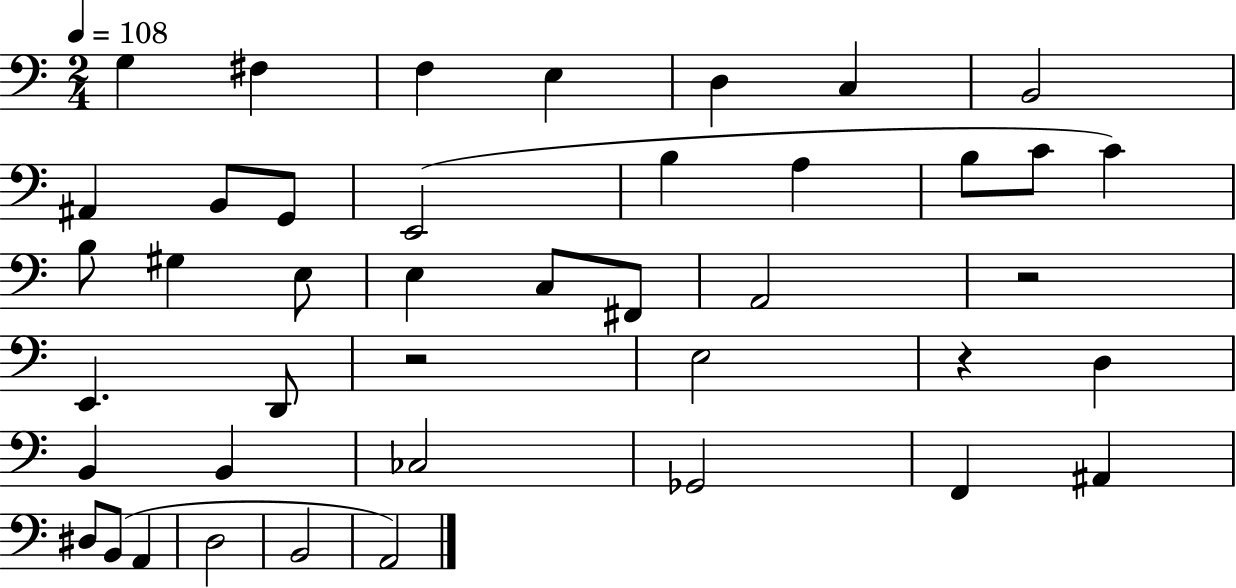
{
  \clef bass
  \numericTimeSignature
  \time 2/4
  \key c \major
  \tempo 4 = 108
  g4 fis4 | f4 e4 | d4 c4 | b,2 | \break ais,4 b,8 g,8 | e,2( | b4 a4 | b8 c'8 c'4) | \break b8 gis4 e8 | e4 c8 fis,8 | a,2 | r2 | \break e,4. d,8 | r2 | e2 | r4 d4 | \break b,4 b,4 | ces2 | ges,2 | f,4 ais,4 | \break dis8 b,8( a,4 | d2 | b,2 | a,2) | \break \bar "|."
}